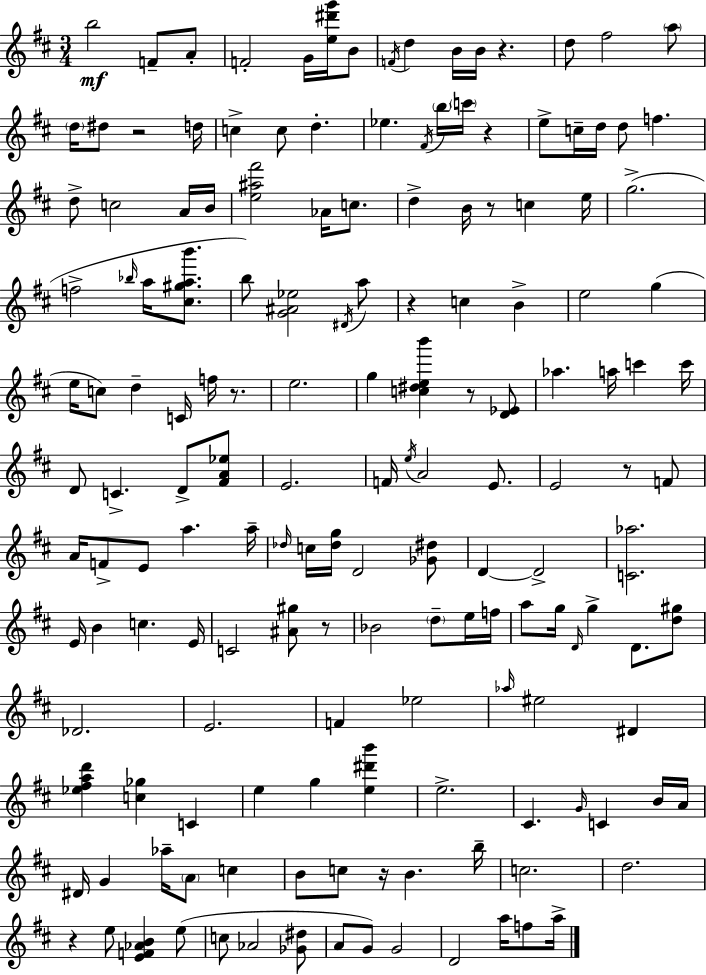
B5/h F4/e A4/e F4/h G4/s [E5,D#6,G6]/s B4/e {F4/s} D5/q B4/s B4/s R/q. D5/e F#5/h A5/e D5/s D#5/e R/h D5/s C5/q C5/e D5/q. Eb5/q. {F#4/s} B5/s C6/s R/q E5/e C5/s D5/s D5/e F5/q. D5/e C5/h A4/s B4/s [E5,A#5,F#6]/h Ab4/s C5/e. D5/q B4/s R/e C5/q E5/s G5/h. F5/h {Bb5/s} A5/s [C#5,G#5,A5,B6]/e. B5/e [G4,A#4,Eb5]/h {D#4/s} A5/e R/q C5/q B4/q E5/h G5/q E5/s C5/e D5/q C4/s F5/s R/e. E5/h. G5/q [C5,D#5,E5,B6]/q R/e [D4,Eb4]/e Ab5/q. A5/s C6/q C6/s D4/e C4/q. D4/e [F#4,A4,Eb5]/e E4/h. F4/s {E5/s} A4/h E4/e. E4/h R/e F4/e A4/s F4/e E4/e A5/q. A5/s {Db5/s} C5/s [Db5,G5]/s D4/h [Gb4,D#5]/e D4/q D4/h [C4,Ab5]/h. E4/s B4/q C5/q. E4/s C4/h [A#4,G#5]/e R/e Bb4/h D5/e E5/s F5/s A5/e G5/s {D4/s} G5/q D4/e. [D5,G#5]/e Db4/h. E4/h. F4/q Eb5/h {Ab5/s} E#5/h D#4/q [Eb5,F#5,A5,D6]/q [C5,Gb5]/q C4/q E5/q G5/q [E5,D#6,B6]/q E5/h. C#4/q. {G4/s} C4/q B4/s A4/s D#4/s G4/q Ab5/s A4/e C5/q B4/e C5/e R/s B4/q. B5/s C5/h. D5/h. R/q E5/e [E4,F4,Ab4,B4]/q E5/e C5/e Ab4/h [Gb4,D#5]/e A4/e G4/e G4/h D4/h A5/s F5/e A5/s